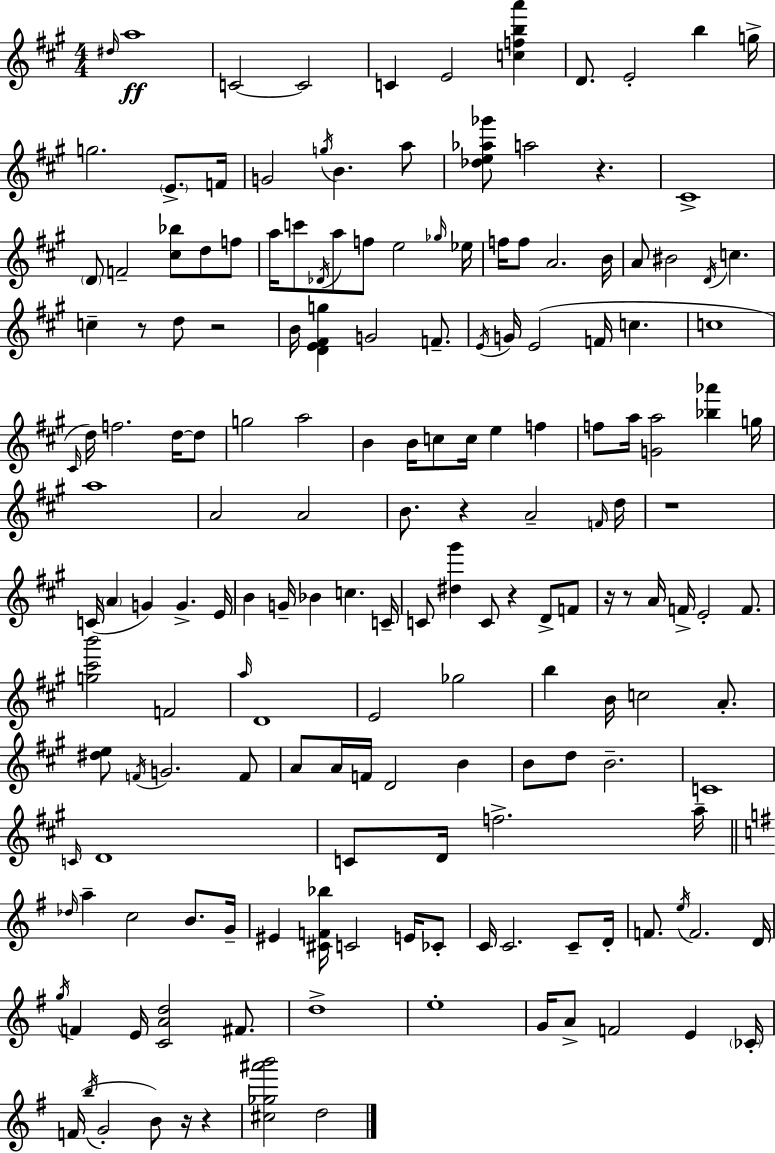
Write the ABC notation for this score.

X:1
T:
M:4/4
L:1/8
K:A
{^d/2} !ff!a8 | =C4- =C4 | =C2 E4 [=c=fba']2 | D3/2 .E4 b2 !accent!=g/2 |
=g6 !accent!E3/2 =F/2 | =G4 {/=g/2} B3 a | [_de_a_g'] =a4 z3 | !accent!C8 |
D !tenuto!=F4 [c_b] d =f | a/2 =c' {/_D/2} a =f e4 {_g/2} _e/2 | =f/2 =f A6 B/2 | A ^B4 {/D/2} =c3 |
!tenuto!=c2 z d z4 | B/2 [DEF=g]2 =G4 !tenuto!=F3/2 | {/E/2} =G/2 (E4 =F/2 =c3 | =c8 |
{C/2} d/2) =f6 d/2- d | =g4 a4 | B2 B/2 =c =c/2 e2 =f2 | =f a/2 [=Ga]4 [_b_a']2 =g/2 |
a8 | A4 A4 | B3/2 z2 !tenuto!A4 {=F/2} d/2 | z8 |
(=C/2 A2 =G2) !accent!=G3 E/2 | B2 !tenuto!=G/2 _B2 =c3 !tenuto!=C/2 | =C [^dg']2 =C z2 !accent!=D =F | z/2 z A/2 !accent!=F/2 .E4 =F3/2 |
[=gc'b']4 =F4 | {a/2} D8 | E4 _g4 | b2 B/2 =c4 .A3/2 |
[^de] {/=F/2} =G6 =F | A A/2 =F/2 D4 B2 | B d !tenuto!B6 | =C8 |
{=C/2} D8 | =C D/2 !accent!=f6 !tenuto!a/2 ||
K:G
{_d/2} !tenuto!a2 c4 B3/2 !tenuto!G/2 | ^E2 [^C=F_b]/2 =C4 =E/2 ._C | C/2 C6 !tenuto!C .D/2 | =F3/2 {/e/2} =F6 D/2 |
{/g/2} =F2 E/2 [CAd]4 ^F3/2 | !accent!d8 | .e8 | G/2 !accent!A =F4 E2 ._C/2 |
(=F/2 {/b/2} .G4 B) z/2 z2 | [^c_g^a'b']4 d4 |]